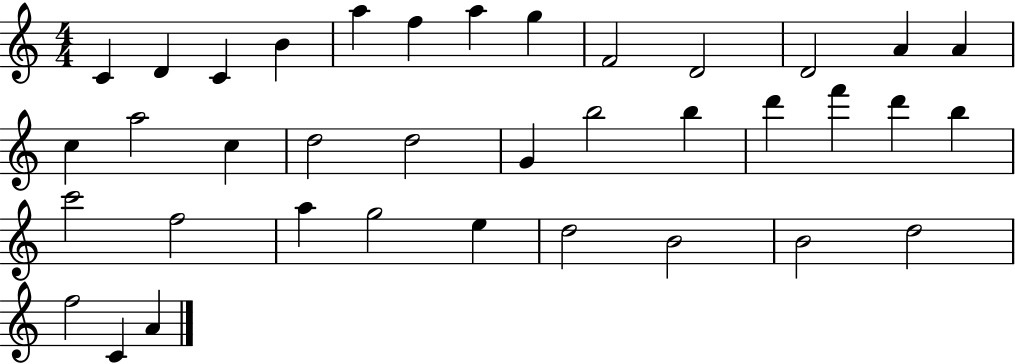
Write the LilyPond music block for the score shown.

{
  \clef treble
  \numericTimeSignature
  \time 4/4
  \key c \major
  c'4 d'4 c'4 b'4 | a''4 f''4 a''4 g''4 | f'2 d'2 | d'2 a'4 a'4 | \break c''4 a''2 c''4 | d''2 d''2 | g'4 b''2 b''4 | d'''4 f'''4 d'''4 b''4 | \break c'''2 f''2 | a''4 g''2 e''4 | d''2 b'2 | b'2 d''2 | \break f''2 c'4 a'4 | \bar "|."
}